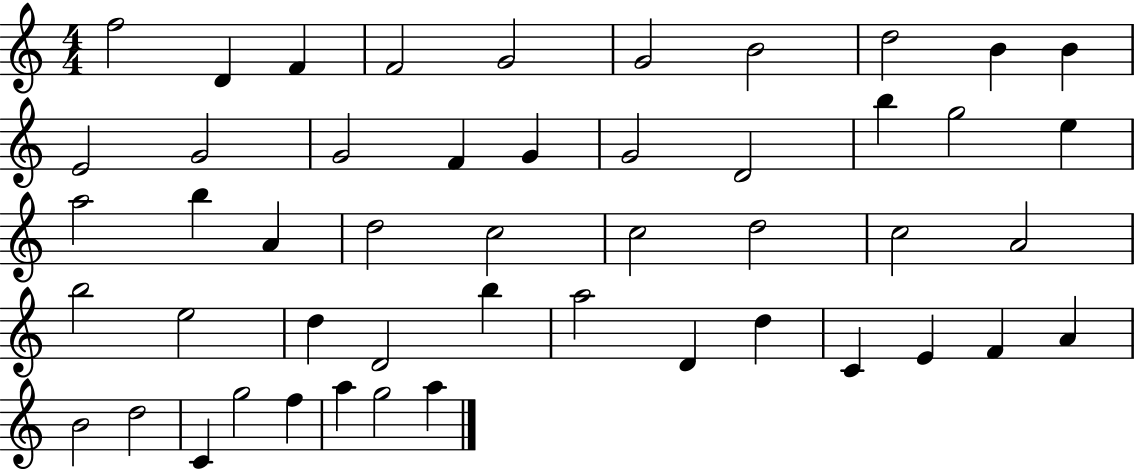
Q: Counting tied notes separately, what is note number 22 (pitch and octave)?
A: B5